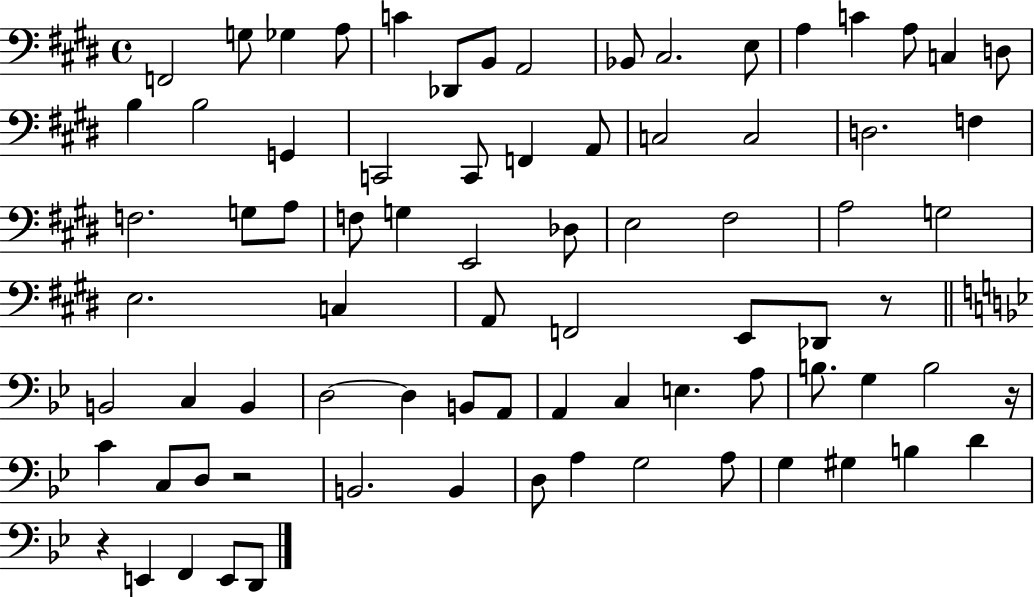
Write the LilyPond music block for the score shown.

{
  \clef bass
  \time 4/4
  \defaultTimeSignature
  \key e \major
  f,2 g8 ges4 a8 | c'4 des,8 b,8 a,2 | bes,8 cis2. e8 | a4 c'4 a8 c4 d8 | \break b4 b2 g,4 | c,2 c,8 f,4 a,8 | c2 c2 | d2. f4 | \break f2. g8 a8 | f8 g4 e,2 des8 | e2 fis2 | a2 g2 | \break e2. c4 | a,8 f,2 e,8 des,8 r8 | \bar "||" \break \key bes \major b,2 c4 b,4 | d2~ d4 b,8 a,8 | a,4 c4 e4. a8 | b8. g4 b2 r16 | \break c'4 c8 d8 r2 | b,2. b,4 | d8 a4 g2 a8 | g4 gis4 b4 d'4 | \break r4 e,4 f,4 e,8 d,8 | \bar "|."
}